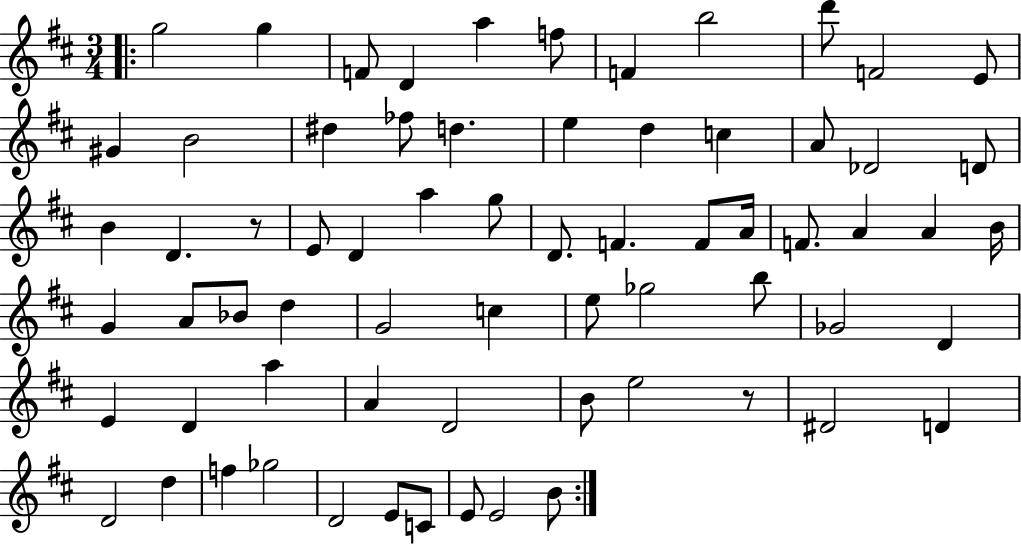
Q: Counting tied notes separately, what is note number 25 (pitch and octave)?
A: E4